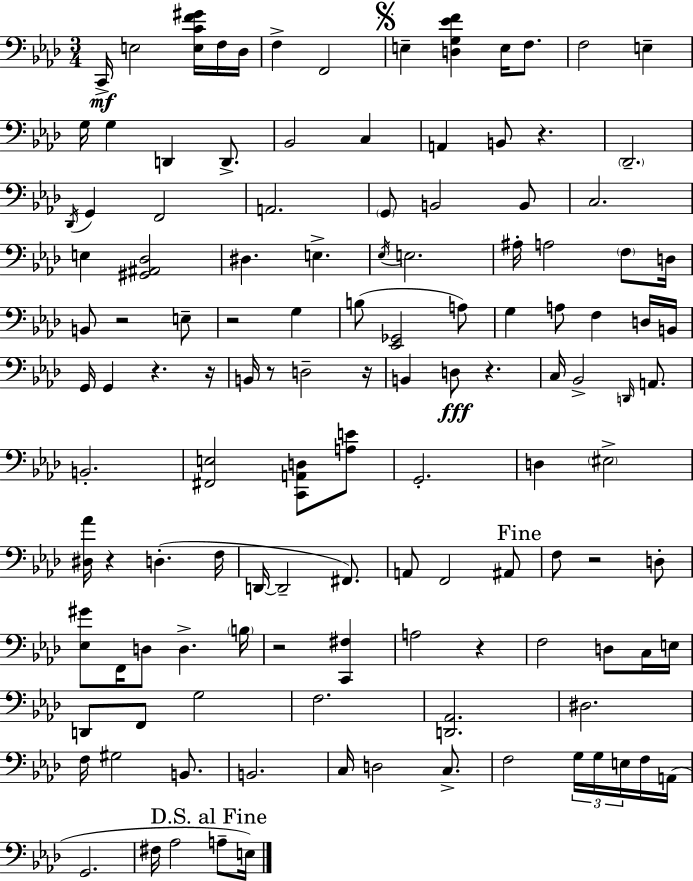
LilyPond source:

{
  \clef bass
  \numericTimeSignature
  \time 3/4
  \key aes \major
  c,16->\mf e2 <e c' f' gis'>16 f16 des16 | f4-> f,2 | \mark \markup { \musicglyph "scripts.segno" } e4-- <d g ees' f'>4 e16 f8. | f2 e4-- | \break g16 g4 d,4 d,8.-> | bes,2 c4 | a,4 b,8 r4. | \parenthesize des,2.-- | \break \acciaccatura { des,16 } g,4 f,2 | a,2. | \parenthesize g,8 b,2 b,8 | c2. | \break e4 <gis, ais, des>2 | dis4. e4.-> | \acciaccatura { ees16 } e2. | ais16-. a2 \parenthesize f8 d16 | \break b,8 r2 e8-- | r2 g4 | b8( <ees, ges,>2 a8) | g4 a8 f4 d16 b,16 | \break g,16 g,4 r4. r16 | b,16 r8 d2-- r16 | b,4 d8\fff r4. | c16 bes,2-> \grace { d,16 } a,8. | \break b,2.-. | <fis, e>2 <c, a, d>8 <a e'>8 | g,2.-. | d4 \parenthesize eis2-> | \break <dis aes'>16 r4 d4.-.( f16 | d,16~ d,2-- fis,8.) | a,8 f,2 ais,8 | \once \override Score.RehearsalMark.break-visibility = #begin-of-line-invisible \once \override Score.RehearsalMark.self-alignment-X = #RIGHT \mark "Fine" f8 r2 d8-. | \break <ees gis'>8 f,16 d8 d4.-> \parenthesize b16 | r2 <c, fis>4 | a2 r4 | f2 d8 c16 e16 | \break d,8 f,8 g2 | f2. | <d, aes,>2. | dis2. | \break f16 gis2 b,8. | b,2. | c16 d2 c8.-> | f2 \tuplet 3/2 { g16 g16 e16 } f16 a,16( | \break g,2. | fis16 aes2 a8-- e16) | \once \override Score.RehearsalMark.break-visibility = #begin-of-line-invisible \once \override Score.RehearsalMark.self-alignment-X = #RIGHT \mark "D.S. al Fine" \bar "|."
}